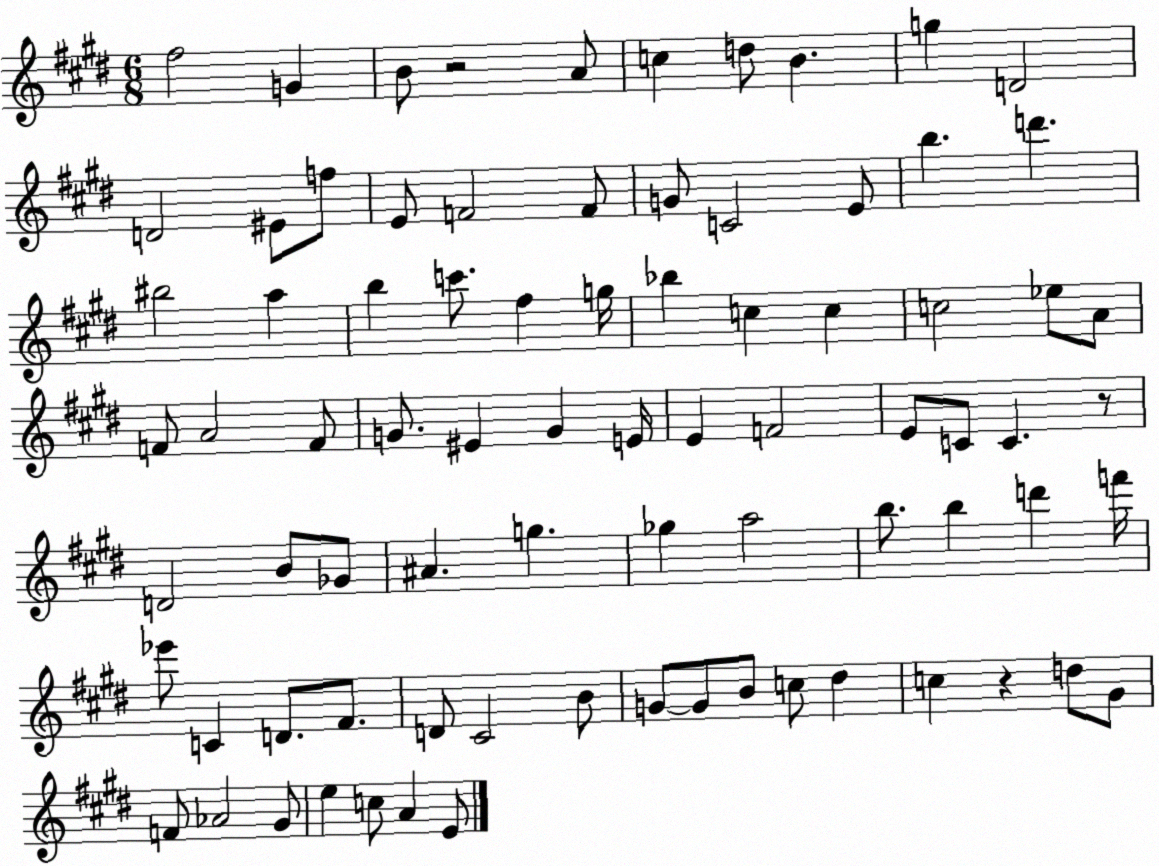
X:1
T:
M:6/8
L:1/8
K:E
f4 =G2 | B z4 A | =c2 =d B3 | =g2 =D4 |
=D4 ^E =f | E =F4 =F | =G =C4 E | b3 =d'3 |
^b4 a2 | b2 =c'3/2 f2 =g/2 | _b2 =c2 =c2 | =c4 _e A |
=F A4 =F | =G3/2 ^E2 =G2 =E/2 | E2 =F4 | E =C =C3 z |
=D4 B _G | ^A3 =g3 | _g2 a4 | b3/2 b2 =d'2 =f'/2 |
_e' =C2 =D3/2 F3/2 | =D C4 B | =G- =G B =c d2 | =c2 z2 =d G |
=F _A4 G | e2 =c A2 E |]